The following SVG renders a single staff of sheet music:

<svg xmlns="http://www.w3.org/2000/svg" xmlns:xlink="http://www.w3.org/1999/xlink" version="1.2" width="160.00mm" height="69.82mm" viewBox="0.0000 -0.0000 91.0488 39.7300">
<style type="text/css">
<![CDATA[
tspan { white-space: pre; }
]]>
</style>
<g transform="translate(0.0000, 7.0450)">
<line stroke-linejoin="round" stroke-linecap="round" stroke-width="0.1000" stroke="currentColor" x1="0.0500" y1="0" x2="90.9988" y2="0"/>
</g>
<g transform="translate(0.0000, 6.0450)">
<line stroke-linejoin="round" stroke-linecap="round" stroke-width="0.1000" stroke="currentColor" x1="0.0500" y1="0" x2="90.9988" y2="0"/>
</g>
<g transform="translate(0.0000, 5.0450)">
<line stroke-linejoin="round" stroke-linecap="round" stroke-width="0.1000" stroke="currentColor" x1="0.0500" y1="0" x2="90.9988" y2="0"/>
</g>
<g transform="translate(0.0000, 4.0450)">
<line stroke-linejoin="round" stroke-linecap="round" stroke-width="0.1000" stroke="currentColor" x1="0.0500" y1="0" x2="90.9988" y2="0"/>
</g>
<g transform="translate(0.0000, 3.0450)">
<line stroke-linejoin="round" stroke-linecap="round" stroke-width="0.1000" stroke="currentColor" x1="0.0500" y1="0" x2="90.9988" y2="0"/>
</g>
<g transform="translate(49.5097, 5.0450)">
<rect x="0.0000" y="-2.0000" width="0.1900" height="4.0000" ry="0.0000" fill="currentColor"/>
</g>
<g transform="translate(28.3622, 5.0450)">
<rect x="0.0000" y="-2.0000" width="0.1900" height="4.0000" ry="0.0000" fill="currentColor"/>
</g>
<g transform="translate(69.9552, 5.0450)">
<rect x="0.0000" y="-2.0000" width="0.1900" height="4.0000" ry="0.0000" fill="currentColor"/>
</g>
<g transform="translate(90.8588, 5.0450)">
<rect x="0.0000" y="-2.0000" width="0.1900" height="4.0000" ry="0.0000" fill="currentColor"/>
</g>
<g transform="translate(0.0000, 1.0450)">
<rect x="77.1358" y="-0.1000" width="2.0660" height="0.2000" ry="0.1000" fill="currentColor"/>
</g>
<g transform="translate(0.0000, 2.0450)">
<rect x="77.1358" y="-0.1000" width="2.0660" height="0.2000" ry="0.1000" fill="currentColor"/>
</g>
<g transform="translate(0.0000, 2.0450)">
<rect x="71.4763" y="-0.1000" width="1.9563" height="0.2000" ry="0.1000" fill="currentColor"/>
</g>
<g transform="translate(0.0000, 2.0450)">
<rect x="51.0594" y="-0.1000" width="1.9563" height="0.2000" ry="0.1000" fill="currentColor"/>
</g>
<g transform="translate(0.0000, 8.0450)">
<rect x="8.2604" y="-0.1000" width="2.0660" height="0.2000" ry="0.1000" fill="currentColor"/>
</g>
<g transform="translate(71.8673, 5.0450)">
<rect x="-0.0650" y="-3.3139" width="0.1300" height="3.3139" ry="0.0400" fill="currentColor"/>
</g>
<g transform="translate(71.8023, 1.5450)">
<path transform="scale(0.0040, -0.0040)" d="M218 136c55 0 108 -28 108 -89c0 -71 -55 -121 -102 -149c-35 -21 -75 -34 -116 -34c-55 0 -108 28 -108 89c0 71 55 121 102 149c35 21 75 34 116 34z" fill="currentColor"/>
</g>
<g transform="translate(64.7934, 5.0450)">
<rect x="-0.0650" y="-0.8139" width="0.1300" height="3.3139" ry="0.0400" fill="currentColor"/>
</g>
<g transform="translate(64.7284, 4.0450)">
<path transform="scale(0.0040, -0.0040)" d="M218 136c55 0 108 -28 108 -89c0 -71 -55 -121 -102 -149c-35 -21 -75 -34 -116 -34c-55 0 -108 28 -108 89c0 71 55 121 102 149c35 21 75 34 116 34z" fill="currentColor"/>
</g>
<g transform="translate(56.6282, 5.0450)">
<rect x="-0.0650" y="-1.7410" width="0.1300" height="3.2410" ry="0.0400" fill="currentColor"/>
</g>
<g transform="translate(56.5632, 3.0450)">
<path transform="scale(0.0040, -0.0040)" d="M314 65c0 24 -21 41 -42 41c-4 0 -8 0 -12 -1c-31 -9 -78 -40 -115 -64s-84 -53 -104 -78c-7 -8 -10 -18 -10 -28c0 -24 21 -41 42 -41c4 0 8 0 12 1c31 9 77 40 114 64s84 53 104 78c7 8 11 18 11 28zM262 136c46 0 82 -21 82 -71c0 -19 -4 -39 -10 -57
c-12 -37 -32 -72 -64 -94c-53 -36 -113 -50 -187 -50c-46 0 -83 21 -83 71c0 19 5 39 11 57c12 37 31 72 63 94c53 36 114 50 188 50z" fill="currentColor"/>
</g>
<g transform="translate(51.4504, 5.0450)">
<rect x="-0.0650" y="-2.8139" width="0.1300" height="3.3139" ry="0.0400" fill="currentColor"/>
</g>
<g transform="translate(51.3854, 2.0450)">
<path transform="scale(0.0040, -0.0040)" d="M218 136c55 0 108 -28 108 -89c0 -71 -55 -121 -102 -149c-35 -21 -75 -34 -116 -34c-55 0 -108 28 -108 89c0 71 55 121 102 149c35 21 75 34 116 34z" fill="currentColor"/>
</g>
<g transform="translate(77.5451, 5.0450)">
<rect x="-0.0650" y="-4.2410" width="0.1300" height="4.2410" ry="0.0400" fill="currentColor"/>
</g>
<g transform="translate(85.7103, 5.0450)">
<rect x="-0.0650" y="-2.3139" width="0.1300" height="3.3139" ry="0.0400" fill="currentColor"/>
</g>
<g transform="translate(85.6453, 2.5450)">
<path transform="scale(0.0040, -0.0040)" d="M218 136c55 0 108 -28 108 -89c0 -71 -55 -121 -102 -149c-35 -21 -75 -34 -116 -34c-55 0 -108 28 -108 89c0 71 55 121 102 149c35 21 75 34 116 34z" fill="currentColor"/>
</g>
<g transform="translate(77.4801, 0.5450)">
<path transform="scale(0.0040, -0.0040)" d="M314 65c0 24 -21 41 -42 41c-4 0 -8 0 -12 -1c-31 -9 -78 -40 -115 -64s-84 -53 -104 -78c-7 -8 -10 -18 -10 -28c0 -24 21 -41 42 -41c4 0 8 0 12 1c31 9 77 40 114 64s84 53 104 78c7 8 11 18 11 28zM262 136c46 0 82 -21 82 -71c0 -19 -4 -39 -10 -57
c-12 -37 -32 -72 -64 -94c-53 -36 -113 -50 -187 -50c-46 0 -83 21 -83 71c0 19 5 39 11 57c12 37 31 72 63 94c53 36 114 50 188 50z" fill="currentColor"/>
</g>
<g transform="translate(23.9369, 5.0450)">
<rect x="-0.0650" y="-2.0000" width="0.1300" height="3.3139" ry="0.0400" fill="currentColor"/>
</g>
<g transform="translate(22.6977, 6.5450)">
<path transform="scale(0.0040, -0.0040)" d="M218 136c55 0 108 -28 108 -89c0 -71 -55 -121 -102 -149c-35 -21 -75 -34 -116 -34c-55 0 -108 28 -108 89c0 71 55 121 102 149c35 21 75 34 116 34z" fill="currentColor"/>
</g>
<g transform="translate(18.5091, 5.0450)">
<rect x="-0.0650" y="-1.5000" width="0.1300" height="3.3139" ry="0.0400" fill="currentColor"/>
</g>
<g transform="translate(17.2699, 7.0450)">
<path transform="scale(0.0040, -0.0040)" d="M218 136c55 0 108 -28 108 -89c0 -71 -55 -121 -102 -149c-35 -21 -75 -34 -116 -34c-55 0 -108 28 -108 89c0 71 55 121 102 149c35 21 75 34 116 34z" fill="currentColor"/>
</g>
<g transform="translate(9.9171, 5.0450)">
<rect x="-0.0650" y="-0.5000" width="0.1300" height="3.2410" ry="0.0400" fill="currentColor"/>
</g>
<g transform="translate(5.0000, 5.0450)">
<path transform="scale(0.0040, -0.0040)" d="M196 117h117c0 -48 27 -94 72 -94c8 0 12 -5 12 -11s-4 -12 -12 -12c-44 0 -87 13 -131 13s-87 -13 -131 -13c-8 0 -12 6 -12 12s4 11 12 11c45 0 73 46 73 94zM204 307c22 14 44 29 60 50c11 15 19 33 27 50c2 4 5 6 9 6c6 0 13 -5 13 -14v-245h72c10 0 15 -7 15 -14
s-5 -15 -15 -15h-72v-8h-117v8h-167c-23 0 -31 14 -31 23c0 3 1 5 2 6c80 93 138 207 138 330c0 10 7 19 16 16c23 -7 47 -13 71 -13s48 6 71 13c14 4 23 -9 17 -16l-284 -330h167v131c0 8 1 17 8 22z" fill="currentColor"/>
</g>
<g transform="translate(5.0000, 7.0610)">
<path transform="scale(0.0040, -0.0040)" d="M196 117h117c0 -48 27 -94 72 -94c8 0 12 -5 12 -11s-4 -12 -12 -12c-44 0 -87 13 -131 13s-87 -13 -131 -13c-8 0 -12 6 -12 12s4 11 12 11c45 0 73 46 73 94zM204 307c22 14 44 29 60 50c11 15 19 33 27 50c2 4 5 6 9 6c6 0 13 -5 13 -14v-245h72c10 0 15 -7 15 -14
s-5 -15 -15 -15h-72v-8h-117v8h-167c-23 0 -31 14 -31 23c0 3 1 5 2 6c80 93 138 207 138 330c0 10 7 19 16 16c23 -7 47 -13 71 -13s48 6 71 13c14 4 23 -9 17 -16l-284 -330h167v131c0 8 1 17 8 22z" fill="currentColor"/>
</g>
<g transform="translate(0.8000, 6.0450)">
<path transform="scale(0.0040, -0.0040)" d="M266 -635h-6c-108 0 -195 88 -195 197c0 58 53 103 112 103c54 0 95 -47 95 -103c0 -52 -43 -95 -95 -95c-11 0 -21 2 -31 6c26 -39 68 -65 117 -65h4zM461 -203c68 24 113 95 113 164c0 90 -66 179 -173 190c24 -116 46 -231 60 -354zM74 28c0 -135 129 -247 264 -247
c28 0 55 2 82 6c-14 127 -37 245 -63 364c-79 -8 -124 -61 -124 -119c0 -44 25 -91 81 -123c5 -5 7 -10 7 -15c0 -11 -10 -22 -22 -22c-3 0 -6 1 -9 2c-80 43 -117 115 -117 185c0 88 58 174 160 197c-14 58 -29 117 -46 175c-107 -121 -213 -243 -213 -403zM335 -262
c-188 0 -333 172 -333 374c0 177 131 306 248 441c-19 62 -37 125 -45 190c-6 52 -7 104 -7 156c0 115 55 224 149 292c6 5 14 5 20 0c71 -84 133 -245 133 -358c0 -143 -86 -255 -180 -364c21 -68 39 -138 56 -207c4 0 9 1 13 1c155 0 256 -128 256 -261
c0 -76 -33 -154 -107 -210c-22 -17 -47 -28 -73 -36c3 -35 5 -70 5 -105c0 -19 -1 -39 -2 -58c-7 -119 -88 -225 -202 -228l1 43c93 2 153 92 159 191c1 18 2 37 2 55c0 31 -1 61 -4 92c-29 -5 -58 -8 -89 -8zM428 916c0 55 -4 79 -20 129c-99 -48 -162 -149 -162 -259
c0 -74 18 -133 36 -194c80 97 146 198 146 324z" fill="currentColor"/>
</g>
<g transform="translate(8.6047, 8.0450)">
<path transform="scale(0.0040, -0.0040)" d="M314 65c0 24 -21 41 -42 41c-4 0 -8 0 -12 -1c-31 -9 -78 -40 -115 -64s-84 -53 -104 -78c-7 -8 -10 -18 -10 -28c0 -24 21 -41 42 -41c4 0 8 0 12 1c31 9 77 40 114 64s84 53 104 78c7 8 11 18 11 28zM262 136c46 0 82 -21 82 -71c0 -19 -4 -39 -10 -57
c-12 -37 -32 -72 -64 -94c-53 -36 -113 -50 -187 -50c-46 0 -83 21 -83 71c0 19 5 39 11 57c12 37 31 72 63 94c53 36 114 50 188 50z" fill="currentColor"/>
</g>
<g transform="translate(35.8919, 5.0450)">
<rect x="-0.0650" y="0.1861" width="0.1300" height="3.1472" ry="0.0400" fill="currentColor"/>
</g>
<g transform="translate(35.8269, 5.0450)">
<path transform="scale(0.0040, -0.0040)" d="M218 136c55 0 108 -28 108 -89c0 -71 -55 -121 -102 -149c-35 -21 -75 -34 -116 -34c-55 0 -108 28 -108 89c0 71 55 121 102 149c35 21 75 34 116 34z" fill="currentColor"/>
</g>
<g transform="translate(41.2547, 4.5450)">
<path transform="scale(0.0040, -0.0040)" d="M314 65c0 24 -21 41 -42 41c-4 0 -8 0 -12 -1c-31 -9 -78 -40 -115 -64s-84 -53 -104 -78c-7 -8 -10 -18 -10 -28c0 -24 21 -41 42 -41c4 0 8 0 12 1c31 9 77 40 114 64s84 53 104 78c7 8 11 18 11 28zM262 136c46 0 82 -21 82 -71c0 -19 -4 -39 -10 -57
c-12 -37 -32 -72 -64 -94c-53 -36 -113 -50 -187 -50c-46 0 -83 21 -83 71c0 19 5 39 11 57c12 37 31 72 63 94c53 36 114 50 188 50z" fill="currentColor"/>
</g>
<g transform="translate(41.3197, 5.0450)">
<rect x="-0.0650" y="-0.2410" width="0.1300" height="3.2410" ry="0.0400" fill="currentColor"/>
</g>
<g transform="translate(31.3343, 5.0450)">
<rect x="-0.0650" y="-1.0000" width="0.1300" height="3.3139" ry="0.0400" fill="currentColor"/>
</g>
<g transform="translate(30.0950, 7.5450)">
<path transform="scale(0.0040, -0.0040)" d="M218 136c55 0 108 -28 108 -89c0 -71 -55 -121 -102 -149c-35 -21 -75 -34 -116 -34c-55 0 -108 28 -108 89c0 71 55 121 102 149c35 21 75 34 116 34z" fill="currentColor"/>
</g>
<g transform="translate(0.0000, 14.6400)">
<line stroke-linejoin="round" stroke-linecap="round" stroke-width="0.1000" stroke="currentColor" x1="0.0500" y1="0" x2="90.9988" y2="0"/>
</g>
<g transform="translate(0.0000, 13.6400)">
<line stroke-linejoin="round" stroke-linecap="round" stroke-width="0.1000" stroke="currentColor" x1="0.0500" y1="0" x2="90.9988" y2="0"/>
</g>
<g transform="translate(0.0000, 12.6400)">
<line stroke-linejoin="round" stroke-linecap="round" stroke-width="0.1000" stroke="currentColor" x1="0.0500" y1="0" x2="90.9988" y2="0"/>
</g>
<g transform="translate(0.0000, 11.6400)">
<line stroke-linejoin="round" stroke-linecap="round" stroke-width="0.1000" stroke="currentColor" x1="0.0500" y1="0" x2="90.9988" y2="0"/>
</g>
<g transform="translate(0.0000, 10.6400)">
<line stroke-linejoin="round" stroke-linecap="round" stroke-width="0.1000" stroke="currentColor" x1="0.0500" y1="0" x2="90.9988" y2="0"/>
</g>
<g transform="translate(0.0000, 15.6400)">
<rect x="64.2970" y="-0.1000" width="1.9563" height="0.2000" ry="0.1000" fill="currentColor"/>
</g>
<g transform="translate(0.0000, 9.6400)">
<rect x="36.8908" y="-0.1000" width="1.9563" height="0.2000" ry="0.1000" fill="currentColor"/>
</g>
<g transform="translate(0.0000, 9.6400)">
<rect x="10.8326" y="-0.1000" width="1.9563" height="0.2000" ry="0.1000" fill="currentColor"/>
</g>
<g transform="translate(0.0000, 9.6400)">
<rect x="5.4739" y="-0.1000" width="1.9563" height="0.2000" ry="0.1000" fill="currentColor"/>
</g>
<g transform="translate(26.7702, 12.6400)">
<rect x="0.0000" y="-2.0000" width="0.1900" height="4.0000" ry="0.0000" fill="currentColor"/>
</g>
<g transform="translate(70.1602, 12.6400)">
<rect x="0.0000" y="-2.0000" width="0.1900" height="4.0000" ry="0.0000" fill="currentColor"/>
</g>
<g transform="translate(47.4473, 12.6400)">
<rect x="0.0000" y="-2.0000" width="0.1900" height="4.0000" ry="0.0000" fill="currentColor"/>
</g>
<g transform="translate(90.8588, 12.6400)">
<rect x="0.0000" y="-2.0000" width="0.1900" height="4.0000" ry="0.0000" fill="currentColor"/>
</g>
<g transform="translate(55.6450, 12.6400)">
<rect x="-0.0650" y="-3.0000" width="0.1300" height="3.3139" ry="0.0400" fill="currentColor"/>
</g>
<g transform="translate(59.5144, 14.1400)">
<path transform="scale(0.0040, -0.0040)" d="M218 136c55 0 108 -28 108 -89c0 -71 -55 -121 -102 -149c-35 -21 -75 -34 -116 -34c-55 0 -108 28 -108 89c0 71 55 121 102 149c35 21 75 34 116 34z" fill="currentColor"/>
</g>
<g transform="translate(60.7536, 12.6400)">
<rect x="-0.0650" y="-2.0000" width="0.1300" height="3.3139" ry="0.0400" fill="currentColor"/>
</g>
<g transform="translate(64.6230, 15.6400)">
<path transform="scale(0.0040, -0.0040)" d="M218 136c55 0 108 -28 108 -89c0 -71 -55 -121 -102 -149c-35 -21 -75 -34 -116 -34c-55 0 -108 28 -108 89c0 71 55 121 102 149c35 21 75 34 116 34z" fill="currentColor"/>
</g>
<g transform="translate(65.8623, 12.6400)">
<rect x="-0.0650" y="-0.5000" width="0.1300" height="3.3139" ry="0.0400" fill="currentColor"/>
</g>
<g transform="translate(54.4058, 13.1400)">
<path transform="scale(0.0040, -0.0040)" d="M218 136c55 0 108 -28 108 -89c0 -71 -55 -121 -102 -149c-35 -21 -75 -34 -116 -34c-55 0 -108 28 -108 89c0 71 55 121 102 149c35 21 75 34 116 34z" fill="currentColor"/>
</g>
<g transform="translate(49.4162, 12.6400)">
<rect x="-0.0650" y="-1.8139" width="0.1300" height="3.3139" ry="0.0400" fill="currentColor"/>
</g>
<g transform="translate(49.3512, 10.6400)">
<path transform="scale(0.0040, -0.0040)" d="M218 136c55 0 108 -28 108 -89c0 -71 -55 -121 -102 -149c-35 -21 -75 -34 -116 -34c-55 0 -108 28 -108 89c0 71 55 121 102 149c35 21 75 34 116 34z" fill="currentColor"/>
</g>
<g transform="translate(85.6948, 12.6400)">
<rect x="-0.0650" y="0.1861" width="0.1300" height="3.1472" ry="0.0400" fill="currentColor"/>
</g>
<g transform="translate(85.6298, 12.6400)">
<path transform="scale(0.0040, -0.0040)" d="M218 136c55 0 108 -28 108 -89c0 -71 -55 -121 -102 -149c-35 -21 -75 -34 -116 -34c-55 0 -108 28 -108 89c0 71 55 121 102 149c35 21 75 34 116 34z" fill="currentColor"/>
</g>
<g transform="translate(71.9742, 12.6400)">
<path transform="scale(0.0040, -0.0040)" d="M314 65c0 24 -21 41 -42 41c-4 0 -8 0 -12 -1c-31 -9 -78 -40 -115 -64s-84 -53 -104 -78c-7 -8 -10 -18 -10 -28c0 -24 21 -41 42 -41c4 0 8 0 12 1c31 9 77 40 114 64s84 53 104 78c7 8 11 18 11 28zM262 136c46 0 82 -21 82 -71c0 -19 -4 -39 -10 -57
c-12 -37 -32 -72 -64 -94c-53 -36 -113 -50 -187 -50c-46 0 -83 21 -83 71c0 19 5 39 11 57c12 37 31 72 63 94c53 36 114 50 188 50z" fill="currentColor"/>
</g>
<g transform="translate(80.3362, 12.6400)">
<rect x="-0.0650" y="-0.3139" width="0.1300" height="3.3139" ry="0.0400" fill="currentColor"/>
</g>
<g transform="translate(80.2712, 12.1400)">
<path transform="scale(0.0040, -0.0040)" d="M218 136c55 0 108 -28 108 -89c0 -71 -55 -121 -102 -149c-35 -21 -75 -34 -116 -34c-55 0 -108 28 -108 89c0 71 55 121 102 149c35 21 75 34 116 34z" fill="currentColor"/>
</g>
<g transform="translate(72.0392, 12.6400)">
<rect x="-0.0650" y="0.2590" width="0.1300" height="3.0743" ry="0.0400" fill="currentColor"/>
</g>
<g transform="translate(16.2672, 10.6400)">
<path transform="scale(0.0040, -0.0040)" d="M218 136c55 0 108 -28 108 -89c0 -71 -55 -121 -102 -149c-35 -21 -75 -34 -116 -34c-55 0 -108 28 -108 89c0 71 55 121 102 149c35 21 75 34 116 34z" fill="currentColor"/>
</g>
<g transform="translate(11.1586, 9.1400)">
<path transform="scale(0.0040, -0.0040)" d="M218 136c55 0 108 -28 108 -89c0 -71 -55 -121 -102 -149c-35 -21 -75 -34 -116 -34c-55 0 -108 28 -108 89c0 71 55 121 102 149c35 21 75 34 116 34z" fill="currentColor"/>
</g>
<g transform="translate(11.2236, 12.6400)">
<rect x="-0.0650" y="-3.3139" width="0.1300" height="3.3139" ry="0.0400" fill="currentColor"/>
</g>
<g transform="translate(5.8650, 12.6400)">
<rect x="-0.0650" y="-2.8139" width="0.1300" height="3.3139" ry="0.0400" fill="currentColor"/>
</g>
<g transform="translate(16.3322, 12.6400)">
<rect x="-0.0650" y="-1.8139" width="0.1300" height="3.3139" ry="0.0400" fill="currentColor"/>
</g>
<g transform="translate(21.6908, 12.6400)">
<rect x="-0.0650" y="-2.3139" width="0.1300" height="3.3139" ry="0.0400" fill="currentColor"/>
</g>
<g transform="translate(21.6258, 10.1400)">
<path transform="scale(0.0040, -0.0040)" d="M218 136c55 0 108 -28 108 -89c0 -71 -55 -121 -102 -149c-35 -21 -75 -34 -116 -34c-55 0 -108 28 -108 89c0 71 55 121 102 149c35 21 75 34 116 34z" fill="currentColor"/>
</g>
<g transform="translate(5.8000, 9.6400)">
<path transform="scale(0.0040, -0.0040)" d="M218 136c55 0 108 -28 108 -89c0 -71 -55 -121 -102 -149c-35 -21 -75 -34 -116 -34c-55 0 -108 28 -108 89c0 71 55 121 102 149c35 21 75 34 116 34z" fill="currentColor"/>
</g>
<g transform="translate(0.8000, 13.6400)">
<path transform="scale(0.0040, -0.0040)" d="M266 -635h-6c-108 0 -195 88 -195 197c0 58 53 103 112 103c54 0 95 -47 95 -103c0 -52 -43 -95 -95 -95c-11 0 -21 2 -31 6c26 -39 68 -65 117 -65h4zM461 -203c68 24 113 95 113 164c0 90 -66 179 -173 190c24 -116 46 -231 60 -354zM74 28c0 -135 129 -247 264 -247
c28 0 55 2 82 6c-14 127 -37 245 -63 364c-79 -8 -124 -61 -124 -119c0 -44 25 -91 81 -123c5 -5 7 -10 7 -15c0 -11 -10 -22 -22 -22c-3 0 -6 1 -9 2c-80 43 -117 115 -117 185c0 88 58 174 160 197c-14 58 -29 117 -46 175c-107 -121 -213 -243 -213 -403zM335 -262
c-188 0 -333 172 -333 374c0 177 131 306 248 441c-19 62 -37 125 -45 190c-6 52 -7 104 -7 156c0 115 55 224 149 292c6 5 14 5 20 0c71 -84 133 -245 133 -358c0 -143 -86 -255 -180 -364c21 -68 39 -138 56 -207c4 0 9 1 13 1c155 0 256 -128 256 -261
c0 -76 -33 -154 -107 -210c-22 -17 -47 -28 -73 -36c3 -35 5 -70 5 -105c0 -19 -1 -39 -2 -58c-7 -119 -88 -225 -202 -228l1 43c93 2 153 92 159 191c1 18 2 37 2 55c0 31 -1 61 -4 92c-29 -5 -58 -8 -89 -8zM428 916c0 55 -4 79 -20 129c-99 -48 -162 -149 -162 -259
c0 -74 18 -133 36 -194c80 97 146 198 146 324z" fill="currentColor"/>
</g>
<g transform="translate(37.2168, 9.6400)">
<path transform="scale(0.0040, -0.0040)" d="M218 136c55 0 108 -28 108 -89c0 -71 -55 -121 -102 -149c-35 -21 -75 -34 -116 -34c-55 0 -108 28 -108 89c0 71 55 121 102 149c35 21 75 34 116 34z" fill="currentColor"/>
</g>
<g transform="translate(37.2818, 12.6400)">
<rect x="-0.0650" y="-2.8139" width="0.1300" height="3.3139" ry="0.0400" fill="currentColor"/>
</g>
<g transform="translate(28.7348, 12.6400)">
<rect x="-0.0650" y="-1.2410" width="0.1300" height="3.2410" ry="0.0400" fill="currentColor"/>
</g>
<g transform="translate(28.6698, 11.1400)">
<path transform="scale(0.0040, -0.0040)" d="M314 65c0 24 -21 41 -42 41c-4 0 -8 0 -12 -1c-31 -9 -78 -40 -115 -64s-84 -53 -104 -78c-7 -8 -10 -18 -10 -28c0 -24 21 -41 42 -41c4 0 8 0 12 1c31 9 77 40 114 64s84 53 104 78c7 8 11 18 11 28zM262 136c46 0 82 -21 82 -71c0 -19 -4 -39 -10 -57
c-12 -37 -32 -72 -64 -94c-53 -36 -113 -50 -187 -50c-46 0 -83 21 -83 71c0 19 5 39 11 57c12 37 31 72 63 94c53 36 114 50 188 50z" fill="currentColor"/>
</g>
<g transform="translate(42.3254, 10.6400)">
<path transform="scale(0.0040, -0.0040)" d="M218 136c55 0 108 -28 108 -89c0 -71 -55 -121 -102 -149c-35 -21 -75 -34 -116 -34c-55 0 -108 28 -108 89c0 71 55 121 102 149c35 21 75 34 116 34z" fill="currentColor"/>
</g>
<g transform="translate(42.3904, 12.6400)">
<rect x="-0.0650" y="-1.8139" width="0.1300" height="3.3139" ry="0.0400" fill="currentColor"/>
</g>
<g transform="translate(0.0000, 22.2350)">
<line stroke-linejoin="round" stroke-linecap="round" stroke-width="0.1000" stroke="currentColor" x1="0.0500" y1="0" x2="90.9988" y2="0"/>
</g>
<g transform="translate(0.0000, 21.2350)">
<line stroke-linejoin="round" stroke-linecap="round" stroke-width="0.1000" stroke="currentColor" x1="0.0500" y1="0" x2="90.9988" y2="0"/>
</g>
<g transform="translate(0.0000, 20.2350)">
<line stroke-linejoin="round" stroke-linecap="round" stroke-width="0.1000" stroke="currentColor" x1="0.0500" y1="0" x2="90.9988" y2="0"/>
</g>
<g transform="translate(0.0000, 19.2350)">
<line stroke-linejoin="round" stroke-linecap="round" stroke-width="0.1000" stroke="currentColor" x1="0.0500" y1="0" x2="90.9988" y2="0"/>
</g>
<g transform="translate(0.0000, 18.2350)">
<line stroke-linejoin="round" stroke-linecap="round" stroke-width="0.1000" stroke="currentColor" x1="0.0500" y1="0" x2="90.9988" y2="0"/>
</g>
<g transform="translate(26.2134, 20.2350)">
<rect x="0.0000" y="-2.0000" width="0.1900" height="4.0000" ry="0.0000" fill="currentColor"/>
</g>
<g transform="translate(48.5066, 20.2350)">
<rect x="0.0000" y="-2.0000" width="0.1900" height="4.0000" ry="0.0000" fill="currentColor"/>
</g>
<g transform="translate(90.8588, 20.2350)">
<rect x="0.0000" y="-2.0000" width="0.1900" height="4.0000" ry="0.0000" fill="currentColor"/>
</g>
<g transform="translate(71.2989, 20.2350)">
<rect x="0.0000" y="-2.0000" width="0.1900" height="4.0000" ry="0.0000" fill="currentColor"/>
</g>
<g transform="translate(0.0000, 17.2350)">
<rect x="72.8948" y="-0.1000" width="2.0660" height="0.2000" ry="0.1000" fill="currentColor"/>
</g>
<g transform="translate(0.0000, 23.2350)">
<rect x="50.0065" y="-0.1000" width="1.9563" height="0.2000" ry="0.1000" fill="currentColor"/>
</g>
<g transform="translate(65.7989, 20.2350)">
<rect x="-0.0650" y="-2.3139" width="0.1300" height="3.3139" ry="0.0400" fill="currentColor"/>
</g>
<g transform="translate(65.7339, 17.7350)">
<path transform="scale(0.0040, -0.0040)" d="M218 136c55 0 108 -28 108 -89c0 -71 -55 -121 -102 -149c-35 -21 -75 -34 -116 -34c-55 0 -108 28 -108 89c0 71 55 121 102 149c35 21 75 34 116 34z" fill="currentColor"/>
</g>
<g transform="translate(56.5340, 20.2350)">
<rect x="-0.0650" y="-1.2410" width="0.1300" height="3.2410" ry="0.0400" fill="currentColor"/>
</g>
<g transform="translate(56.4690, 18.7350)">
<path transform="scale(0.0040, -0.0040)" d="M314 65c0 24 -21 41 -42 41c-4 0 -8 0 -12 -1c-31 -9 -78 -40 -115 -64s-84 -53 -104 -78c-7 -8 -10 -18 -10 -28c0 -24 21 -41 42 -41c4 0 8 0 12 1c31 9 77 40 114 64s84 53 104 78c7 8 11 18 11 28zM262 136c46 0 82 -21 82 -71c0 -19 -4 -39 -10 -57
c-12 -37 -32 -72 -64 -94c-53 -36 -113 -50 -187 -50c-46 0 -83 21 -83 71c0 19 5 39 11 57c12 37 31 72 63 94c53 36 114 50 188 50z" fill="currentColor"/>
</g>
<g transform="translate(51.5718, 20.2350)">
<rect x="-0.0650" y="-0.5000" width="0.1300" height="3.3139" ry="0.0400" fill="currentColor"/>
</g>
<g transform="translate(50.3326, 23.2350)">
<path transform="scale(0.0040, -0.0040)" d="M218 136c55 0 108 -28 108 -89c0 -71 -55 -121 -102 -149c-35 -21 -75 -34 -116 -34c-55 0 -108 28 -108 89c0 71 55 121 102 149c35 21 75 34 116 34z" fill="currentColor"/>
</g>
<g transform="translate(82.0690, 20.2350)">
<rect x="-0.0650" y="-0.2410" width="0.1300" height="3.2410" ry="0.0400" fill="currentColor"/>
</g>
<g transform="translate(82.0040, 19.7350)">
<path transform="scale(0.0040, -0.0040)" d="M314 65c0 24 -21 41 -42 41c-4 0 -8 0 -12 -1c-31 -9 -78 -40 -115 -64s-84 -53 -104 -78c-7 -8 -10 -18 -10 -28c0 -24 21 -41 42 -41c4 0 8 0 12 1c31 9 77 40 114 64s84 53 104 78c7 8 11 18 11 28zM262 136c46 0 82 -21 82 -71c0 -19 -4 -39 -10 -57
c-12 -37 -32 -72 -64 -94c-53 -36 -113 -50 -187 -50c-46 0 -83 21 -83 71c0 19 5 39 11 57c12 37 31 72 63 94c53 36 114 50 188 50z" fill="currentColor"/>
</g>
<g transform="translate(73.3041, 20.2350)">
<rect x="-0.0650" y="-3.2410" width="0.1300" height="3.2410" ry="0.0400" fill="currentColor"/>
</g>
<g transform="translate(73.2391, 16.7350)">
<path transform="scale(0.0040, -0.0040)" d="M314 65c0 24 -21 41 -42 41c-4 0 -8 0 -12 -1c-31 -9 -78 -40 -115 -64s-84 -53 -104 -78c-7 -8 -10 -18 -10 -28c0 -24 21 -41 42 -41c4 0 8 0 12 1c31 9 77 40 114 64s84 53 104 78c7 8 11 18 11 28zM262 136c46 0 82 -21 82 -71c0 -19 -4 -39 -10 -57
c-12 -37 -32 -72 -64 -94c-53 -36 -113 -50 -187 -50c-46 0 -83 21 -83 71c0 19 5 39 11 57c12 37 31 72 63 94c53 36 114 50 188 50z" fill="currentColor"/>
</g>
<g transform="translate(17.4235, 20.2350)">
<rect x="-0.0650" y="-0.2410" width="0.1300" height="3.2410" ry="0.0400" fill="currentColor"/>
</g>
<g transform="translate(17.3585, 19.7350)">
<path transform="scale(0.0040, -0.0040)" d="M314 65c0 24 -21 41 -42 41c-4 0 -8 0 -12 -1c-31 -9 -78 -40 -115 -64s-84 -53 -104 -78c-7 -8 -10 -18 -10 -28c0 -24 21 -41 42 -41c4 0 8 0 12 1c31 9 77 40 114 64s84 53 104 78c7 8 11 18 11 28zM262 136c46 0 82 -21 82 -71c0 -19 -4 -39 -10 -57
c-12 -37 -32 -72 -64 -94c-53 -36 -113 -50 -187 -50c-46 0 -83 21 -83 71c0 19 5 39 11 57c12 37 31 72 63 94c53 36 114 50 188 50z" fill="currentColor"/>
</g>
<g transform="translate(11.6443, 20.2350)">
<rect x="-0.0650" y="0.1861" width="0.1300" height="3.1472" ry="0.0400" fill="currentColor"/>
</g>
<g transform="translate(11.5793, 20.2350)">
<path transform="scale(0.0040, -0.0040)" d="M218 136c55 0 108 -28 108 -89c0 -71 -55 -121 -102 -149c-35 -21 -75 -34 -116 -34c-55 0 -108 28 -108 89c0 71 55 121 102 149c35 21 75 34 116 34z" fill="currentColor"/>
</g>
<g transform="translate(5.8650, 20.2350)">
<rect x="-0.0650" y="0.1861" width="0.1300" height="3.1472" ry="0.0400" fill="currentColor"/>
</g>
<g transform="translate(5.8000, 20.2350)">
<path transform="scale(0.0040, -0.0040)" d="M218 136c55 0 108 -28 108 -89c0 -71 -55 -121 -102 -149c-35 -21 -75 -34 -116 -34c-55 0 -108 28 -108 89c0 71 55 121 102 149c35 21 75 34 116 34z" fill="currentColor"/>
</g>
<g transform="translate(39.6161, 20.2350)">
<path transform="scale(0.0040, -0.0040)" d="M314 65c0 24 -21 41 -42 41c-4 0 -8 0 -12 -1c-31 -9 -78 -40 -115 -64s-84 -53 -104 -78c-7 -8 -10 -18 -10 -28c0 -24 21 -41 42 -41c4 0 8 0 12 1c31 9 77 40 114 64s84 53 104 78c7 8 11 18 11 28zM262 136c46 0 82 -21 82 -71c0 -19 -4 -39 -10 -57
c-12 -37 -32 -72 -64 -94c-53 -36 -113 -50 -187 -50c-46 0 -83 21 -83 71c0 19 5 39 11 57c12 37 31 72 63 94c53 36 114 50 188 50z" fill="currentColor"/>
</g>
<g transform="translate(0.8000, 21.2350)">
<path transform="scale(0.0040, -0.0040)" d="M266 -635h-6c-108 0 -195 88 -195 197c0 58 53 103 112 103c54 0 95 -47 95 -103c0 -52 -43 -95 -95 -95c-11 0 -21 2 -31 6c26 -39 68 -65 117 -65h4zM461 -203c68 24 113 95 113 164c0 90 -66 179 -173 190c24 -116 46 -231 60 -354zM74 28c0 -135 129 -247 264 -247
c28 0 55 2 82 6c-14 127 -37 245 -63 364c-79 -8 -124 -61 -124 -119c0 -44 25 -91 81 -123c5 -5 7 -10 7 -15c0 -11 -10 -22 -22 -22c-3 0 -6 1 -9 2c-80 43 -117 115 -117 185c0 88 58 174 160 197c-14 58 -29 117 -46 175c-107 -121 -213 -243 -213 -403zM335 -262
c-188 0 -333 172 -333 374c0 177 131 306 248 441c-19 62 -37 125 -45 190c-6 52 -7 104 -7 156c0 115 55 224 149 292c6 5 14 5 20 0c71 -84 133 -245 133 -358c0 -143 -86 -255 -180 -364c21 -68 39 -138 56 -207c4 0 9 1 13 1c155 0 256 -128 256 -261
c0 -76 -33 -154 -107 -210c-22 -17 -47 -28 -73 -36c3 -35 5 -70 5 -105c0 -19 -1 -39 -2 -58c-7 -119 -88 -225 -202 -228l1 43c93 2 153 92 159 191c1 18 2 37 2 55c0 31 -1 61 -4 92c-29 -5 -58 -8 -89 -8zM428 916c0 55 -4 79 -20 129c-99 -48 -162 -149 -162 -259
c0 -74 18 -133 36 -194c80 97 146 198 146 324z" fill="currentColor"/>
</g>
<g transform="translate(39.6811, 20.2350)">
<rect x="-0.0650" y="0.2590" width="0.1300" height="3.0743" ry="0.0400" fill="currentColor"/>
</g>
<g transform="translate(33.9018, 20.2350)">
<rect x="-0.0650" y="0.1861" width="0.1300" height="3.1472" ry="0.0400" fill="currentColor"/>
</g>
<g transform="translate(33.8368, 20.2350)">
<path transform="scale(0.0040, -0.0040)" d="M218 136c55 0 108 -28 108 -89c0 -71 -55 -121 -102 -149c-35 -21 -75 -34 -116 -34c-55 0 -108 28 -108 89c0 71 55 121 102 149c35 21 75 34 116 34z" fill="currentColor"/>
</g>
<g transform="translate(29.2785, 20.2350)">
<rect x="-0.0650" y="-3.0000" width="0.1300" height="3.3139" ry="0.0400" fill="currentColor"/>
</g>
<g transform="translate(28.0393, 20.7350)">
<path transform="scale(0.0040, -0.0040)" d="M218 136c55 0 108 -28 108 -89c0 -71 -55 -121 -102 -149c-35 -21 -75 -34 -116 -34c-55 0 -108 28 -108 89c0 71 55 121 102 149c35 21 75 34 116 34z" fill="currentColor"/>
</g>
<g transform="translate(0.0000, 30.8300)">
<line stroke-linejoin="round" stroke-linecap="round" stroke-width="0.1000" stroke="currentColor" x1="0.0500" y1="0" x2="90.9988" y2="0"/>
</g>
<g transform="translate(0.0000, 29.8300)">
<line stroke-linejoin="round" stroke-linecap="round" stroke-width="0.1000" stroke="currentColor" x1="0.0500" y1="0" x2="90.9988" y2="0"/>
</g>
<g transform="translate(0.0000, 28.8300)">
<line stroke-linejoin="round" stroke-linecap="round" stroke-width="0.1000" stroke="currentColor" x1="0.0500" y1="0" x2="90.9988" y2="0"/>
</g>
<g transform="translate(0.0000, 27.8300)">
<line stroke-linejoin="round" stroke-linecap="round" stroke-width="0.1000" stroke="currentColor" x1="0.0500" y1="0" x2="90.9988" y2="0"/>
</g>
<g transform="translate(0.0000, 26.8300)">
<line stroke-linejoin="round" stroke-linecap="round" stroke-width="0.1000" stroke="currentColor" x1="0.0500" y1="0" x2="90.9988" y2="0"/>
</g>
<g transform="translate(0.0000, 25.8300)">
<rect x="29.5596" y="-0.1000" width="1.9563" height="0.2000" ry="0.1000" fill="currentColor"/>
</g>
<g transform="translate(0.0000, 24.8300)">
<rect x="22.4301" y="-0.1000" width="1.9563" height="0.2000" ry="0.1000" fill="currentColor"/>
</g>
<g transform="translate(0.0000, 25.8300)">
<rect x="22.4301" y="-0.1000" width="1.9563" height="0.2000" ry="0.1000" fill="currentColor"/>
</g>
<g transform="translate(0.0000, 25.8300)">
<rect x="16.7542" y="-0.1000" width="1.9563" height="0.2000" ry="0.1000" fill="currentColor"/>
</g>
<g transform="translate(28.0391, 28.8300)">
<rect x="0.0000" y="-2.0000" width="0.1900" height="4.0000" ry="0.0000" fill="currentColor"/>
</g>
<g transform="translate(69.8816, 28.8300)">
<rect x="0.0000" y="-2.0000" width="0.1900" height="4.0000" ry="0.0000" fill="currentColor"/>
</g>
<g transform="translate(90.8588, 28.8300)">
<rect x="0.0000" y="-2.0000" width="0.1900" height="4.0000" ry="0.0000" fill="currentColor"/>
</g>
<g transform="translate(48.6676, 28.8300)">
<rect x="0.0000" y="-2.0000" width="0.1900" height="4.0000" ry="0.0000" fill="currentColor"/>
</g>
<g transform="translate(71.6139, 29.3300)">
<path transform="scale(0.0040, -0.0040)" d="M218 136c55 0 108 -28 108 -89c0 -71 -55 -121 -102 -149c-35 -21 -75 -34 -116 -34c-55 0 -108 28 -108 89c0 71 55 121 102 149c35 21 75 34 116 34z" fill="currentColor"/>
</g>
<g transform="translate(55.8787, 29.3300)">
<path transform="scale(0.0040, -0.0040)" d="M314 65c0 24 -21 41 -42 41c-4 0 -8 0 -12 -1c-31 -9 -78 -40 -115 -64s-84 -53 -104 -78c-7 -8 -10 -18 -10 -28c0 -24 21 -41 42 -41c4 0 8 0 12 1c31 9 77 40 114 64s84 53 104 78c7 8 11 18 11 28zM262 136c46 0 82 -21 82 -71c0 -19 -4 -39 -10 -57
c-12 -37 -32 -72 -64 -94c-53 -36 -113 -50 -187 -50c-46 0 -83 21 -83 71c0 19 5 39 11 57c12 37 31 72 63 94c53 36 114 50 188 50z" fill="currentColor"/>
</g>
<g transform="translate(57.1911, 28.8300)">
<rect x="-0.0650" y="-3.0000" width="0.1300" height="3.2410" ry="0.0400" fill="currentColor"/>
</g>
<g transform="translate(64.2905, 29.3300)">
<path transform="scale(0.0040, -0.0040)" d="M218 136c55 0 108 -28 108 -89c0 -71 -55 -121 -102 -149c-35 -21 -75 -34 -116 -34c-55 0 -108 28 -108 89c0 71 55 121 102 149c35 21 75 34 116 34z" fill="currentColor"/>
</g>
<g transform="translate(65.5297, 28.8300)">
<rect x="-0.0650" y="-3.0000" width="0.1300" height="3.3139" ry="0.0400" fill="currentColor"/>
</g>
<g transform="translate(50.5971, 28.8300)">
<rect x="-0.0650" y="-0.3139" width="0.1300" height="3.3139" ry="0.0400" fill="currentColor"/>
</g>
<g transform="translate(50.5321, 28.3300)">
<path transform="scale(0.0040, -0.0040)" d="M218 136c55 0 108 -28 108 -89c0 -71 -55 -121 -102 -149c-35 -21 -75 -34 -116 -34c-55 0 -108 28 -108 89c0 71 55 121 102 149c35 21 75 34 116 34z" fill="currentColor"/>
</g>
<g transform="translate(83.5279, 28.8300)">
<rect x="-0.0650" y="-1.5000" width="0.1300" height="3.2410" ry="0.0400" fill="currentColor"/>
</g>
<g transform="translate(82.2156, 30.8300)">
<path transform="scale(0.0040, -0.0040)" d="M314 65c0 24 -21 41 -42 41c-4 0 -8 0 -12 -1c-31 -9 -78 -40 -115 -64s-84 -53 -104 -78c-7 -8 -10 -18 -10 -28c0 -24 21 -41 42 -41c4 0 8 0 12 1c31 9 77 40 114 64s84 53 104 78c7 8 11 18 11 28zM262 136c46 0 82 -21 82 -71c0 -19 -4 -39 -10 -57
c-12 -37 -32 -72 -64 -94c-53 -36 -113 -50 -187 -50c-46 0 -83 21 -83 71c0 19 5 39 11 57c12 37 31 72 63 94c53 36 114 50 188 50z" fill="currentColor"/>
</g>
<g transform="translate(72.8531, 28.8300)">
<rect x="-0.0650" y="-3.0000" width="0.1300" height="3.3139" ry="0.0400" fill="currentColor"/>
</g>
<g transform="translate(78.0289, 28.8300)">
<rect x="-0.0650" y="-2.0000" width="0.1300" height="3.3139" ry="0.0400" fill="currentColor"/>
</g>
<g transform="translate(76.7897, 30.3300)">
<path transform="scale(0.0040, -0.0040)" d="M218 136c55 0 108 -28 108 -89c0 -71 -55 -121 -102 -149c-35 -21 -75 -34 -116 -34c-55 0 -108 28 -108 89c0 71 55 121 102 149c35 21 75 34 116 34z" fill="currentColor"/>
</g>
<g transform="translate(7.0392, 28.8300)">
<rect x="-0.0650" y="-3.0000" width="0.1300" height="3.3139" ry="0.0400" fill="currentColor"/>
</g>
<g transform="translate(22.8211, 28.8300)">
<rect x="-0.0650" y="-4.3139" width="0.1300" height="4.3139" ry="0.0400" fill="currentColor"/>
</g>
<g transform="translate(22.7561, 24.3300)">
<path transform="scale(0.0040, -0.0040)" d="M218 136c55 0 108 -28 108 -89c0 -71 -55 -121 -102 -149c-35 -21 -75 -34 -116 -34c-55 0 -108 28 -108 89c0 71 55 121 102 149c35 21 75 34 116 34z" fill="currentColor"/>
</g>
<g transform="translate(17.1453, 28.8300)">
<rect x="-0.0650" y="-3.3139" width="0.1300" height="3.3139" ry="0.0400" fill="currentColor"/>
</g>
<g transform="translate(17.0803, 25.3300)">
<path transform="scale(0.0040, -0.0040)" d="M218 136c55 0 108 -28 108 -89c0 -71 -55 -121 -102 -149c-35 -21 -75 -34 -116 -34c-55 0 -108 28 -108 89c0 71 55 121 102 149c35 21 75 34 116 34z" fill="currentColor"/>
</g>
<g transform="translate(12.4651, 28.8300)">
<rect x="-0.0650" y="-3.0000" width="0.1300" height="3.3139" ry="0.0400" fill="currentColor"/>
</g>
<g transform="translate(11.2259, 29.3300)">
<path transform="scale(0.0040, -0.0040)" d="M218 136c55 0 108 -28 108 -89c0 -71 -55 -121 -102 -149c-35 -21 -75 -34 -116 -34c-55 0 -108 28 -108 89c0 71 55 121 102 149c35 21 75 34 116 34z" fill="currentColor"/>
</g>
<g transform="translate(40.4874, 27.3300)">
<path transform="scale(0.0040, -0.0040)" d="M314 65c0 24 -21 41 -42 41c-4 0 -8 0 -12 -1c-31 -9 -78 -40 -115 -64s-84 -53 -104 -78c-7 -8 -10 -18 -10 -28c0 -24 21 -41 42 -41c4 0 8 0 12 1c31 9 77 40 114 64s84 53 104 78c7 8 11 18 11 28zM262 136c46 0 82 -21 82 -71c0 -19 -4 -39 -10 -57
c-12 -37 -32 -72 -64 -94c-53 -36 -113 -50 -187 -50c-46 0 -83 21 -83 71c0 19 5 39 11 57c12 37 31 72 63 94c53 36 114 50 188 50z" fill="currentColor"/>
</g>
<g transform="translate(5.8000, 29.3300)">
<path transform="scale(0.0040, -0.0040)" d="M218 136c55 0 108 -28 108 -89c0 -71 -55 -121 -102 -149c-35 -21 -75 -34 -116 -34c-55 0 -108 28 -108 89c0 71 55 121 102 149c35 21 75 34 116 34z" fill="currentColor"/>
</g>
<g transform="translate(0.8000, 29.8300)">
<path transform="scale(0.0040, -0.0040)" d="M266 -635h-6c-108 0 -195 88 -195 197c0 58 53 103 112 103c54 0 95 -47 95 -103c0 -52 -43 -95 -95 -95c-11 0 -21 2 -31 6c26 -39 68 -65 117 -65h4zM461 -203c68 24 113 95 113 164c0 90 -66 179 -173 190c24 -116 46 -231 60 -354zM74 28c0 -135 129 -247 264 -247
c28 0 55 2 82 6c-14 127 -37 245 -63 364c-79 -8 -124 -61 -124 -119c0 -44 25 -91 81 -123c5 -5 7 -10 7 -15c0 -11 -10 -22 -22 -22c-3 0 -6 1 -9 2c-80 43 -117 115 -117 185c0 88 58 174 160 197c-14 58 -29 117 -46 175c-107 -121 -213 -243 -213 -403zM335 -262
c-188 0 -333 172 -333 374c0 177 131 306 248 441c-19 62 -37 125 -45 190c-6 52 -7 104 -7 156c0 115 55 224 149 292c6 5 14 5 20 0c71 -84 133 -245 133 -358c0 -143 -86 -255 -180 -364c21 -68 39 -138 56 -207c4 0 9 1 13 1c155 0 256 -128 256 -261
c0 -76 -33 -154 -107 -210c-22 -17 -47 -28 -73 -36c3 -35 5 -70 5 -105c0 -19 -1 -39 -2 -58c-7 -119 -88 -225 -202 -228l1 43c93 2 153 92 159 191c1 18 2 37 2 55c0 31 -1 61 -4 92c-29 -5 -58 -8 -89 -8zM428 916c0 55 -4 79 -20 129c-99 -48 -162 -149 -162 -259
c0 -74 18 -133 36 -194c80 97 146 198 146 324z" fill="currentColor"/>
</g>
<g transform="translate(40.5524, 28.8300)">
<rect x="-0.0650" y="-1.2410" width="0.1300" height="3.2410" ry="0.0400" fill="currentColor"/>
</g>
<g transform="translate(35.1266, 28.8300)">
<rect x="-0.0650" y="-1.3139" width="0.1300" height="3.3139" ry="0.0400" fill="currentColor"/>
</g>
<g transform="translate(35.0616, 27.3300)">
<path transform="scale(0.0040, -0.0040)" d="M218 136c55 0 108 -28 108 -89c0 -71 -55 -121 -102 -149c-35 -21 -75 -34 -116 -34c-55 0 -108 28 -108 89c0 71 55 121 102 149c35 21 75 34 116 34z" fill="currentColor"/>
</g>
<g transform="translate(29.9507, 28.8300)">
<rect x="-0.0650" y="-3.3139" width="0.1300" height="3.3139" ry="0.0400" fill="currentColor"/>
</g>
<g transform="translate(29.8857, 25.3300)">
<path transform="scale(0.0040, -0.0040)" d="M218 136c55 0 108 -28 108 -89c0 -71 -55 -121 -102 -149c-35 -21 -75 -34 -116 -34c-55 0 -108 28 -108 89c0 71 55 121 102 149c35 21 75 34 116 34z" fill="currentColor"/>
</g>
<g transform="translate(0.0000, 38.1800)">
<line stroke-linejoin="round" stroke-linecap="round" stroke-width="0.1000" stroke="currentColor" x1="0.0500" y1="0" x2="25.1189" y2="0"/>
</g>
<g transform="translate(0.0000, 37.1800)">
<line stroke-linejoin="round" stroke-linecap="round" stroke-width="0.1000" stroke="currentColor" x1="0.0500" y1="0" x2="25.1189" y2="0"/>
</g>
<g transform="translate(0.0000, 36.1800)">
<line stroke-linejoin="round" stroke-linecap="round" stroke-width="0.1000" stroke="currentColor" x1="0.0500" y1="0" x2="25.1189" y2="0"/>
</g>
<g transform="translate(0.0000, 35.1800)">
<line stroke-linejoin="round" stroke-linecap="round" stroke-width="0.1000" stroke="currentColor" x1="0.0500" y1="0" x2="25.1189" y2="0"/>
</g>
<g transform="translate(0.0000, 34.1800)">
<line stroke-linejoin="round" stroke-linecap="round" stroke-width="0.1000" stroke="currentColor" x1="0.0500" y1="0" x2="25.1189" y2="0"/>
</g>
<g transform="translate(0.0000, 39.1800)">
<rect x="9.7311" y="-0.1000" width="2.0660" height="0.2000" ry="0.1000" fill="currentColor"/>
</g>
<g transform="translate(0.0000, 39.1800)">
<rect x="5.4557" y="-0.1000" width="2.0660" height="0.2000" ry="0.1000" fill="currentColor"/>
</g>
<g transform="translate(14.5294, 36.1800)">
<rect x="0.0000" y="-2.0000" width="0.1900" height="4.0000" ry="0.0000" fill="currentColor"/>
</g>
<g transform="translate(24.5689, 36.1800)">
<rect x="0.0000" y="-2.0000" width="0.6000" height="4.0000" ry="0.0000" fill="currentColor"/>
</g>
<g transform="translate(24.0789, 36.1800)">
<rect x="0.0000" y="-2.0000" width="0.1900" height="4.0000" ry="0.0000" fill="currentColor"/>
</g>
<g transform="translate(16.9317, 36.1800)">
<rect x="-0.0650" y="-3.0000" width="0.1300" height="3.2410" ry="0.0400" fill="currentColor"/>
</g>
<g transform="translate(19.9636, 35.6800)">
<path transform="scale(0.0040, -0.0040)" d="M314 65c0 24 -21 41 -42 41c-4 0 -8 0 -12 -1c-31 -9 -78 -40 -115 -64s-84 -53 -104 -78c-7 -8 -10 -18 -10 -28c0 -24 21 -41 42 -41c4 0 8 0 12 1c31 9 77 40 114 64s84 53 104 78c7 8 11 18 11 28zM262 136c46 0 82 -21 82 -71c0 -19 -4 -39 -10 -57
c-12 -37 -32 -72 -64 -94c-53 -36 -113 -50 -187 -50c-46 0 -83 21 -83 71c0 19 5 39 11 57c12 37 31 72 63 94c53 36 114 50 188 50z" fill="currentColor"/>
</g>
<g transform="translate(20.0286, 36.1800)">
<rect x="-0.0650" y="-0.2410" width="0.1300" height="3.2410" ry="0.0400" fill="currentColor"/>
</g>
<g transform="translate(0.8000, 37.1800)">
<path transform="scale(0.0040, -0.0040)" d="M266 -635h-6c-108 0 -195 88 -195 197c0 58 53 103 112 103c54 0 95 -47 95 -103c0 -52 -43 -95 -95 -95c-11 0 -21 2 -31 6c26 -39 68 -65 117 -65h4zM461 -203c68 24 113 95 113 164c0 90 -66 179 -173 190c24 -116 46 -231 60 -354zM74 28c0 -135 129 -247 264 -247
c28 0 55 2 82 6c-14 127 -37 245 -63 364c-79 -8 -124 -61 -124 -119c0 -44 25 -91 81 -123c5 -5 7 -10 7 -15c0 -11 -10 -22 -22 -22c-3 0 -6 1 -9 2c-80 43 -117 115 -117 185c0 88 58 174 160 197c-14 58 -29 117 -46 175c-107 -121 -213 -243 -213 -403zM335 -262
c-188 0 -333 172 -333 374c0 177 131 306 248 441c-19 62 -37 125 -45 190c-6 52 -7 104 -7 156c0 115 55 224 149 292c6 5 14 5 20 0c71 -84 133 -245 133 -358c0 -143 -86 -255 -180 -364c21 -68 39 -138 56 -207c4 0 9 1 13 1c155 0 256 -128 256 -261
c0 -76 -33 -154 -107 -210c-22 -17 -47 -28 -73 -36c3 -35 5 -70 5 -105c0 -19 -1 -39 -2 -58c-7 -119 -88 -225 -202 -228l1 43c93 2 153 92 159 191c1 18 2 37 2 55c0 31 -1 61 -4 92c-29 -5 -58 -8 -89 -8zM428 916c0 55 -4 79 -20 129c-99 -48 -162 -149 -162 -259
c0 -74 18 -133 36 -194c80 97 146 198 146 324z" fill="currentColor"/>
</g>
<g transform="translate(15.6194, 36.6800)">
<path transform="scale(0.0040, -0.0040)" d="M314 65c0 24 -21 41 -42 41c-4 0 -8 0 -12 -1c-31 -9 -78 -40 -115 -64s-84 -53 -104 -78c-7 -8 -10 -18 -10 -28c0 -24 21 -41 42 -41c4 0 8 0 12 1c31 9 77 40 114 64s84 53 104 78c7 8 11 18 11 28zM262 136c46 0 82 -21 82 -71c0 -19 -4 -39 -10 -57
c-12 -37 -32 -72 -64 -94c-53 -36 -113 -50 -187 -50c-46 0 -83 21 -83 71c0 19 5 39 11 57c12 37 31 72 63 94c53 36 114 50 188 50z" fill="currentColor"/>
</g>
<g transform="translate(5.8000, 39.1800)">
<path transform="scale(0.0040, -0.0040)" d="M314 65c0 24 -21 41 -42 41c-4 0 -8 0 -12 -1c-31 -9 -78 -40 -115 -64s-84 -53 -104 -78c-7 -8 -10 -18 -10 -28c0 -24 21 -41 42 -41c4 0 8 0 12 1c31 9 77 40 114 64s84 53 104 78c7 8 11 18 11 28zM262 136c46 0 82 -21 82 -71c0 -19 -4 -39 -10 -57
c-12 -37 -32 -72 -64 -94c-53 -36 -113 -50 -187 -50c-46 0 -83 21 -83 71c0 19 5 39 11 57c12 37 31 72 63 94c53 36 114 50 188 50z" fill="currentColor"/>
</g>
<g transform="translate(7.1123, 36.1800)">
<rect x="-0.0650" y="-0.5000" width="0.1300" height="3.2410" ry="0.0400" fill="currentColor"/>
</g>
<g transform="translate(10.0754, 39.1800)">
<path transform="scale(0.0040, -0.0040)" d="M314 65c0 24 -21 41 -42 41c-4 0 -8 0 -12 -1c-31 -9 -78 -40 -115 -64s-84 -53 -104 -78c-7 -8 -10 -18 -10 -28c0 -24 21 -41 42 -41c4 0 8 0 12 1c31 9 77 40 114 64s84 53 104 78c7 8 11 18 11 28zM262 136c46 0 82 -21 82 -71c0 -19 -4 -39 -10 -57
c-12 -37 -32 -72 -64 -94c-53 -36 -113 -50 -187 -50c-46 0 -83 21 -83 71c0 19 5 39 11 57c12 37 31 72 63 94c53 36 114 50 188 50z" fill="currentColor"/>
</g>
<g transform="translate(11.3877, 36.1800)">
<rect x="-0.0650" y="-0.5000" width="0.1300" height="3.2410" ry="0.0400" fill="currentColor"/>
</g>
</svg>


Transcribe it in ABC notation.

X:1
T:
M:4/4
L:1/8
K:C
C4 E2 F2 | D2 B2 c4 | a2 f4 d2 | b2 d'4 g2 |
a2 b2 f2 g2 | e4 a2 f2 | f2 A2 F2 C2 | B4 c2 B2 |
B2 B2 c4 | A2 B2 B4 | C2 e4 g2 | b4 c4 |
A2 A2 b2 d'2 | b2 e2 e4 | c2 A4 A2 | A2 F2 E4 |
C4 C4 | A4 c4 |]